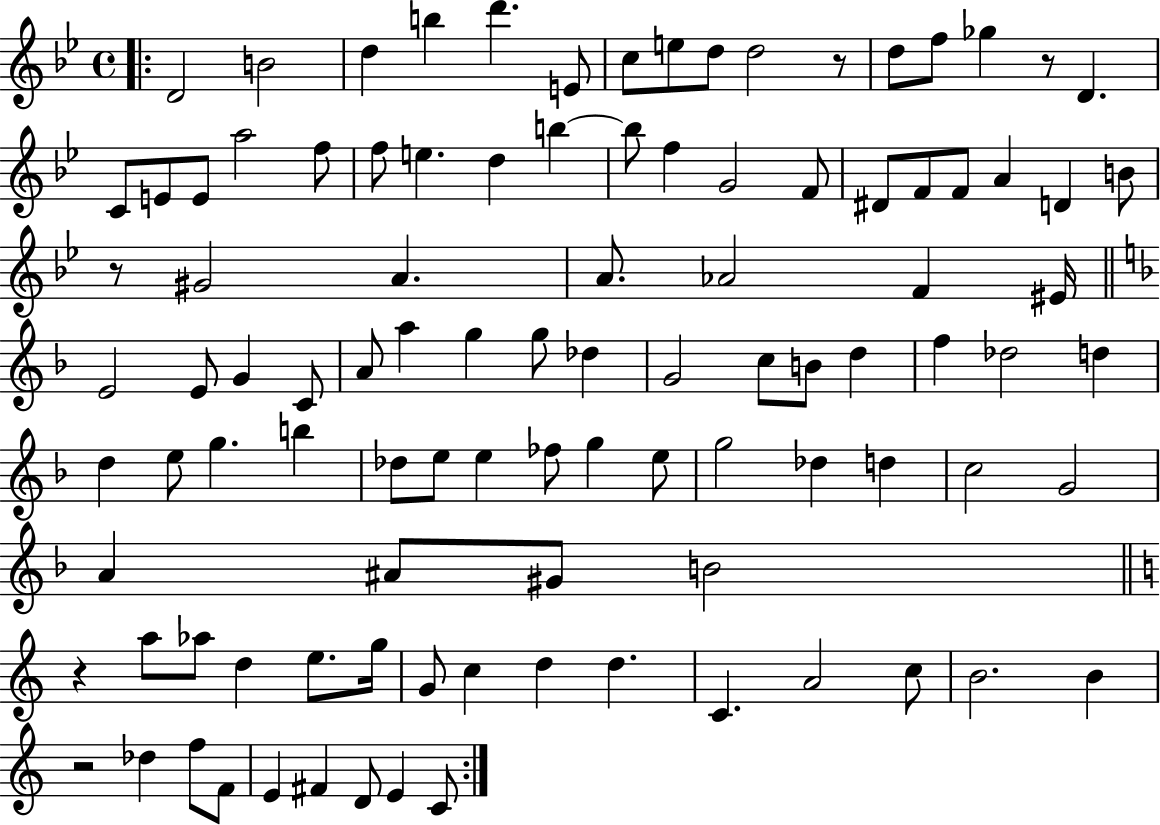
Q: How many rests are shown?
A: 5